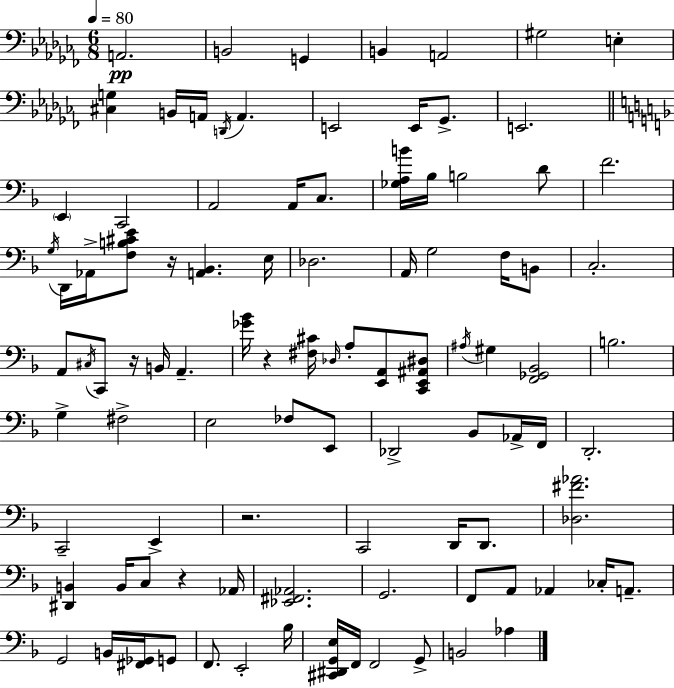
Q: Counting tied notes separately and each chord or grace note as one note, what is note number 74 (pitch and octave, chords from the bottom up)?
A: [Eb2,F#2,Ab2]